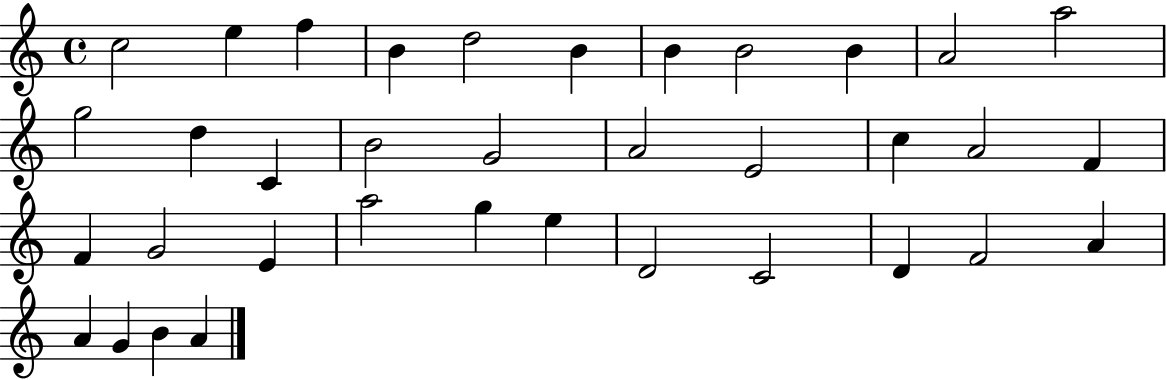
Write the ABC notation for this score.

X:1
T:
M:C
L:1/8
K:C
c4 e2 f2 | B2 d4 B2 | B2 B4 B2 | A4 a4 |
g4 d2 C2 | B4 G4 | A4 E4 | c2 A4 F2 |
F2 G4 E2 | a4 g2 e2 | D4 C4 | D2 F4 A2 |
A2 G2 B2 A2 |]